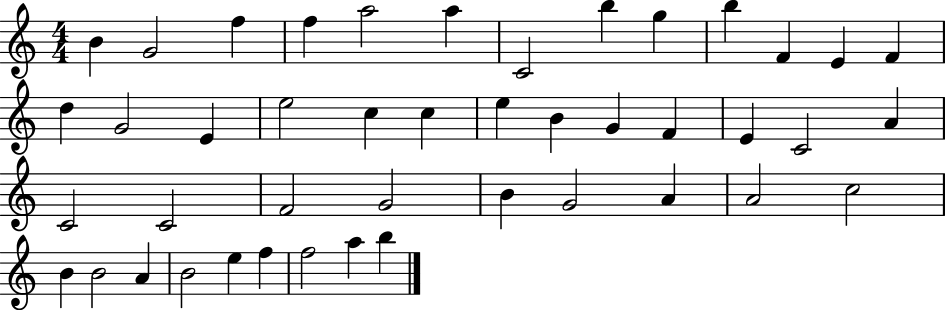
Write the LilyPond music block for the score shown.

{
  \clef treble
  \numericTimeSignature
  \time 4/4
  \key c \major
  b'4 g'2 f''4 | f''4 a''2 a''4 | c'2 b''4 g''4 | b''4 f'4 e'4 f'4 | \break d''4 g'2 e'4 | e''2 c''4 c''4 | e''4 b'4 g'4 f'4 | e'4 c'2 a'4 | \break c'2 c'2 | f'2 g'2 | b'4 g'2 a'4 | a'2 c''2 | \break b'4 b'2 a'4 | b'2 e''4 f''4 | f''2 a''4 b''4 | \bar "|."
}